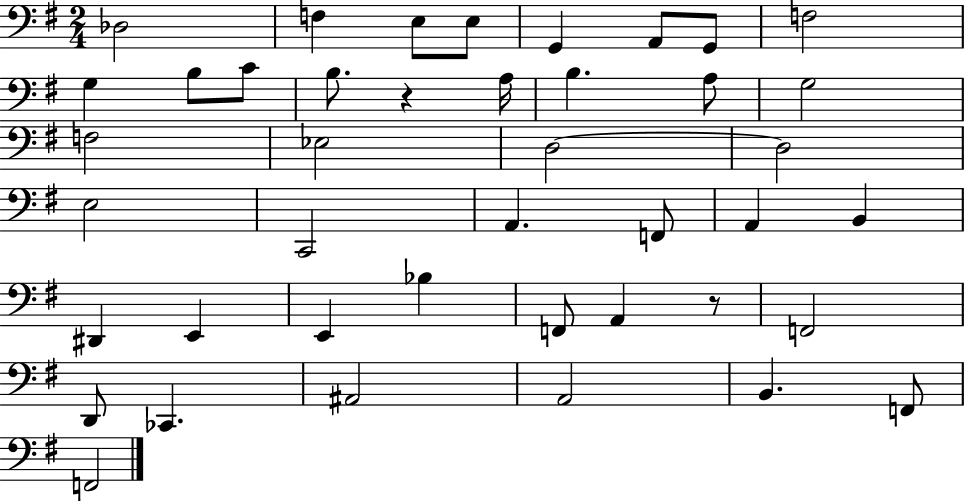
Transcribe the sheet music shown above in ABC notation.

X:1
T:
M:2/4
L:1/8
K:G clef=bass
_D,4 | =F,2 E, E, | G,,2 A,, G,, | =F,4 |
G,2 B, C | B,3/2 z2 A,/2 | B,3 A, | G,4 |
=F,4 | _E,4 | D,4- | D,4 |
E,4 | C,,4 | A,,3 =F,, | A,,2 B,,2 |
^D,,2 E,,2 | E,,2 _B,2 | =F,, A,,2 z | =F,,4 |
D,, _C,,3 | ^A,,4 | A,,4 | B,,3 =F,, |
=F,,4 |]